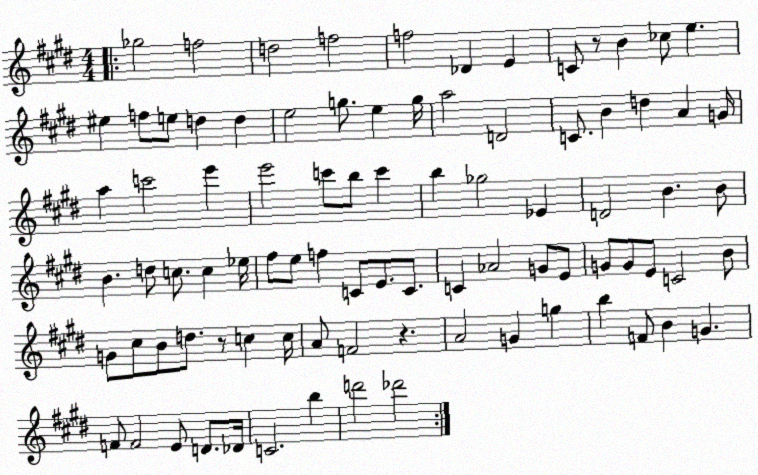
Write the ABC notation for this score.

X:1
T:
M:4/4
L:1/8
K:E
|: _g4 =f4 | =d4 =f4 | =f4 _D2 E2 | =C z B2 _c e3 |
^e2 =f =e =d2 =d2 | e4 =g3/2 e2 =g/2 | a4 =D4 | =C3/2 B2 =d2 A2 =G/2 |
a2 =c'4 e'2 | e'4 =c' b =c'2 | b2 _g4 _E2 | =D4 B3 B |
B3 =d =c3/2 =c2 _e/2 | f e =f2 =C E3/2 =C3/2 | =C2 _A4 =G E | =G =G E =C4 B |
=G c B =d3/2 z =c2 =c/2 | A =F4 z3 | A4 =G2 =g2 | b2 =F B2 =G3 |
=F =F4 E =D3/2 _D/2 | =C6 b2 | =d'4 _d'4 :|